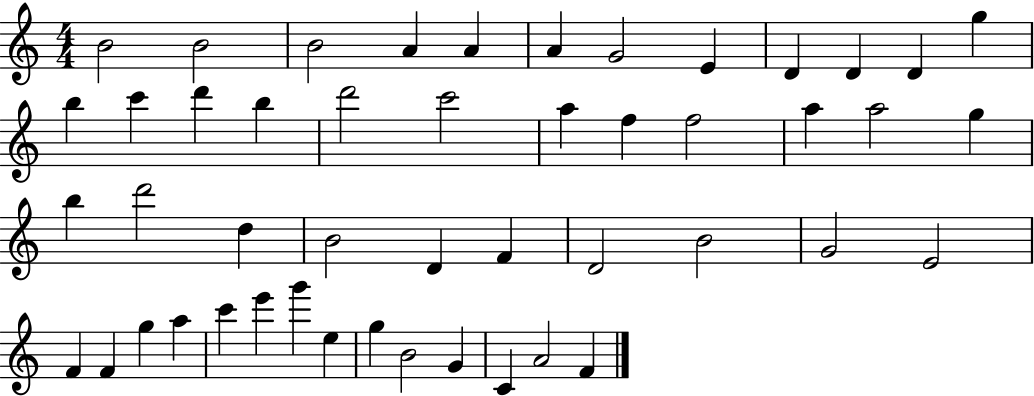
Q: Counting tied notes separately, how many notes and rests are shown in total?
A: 48